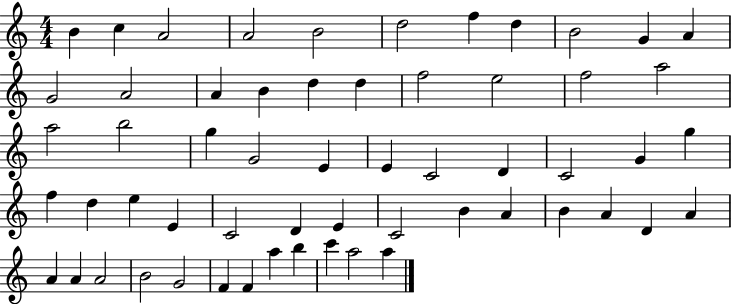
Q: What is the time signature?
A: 4/4